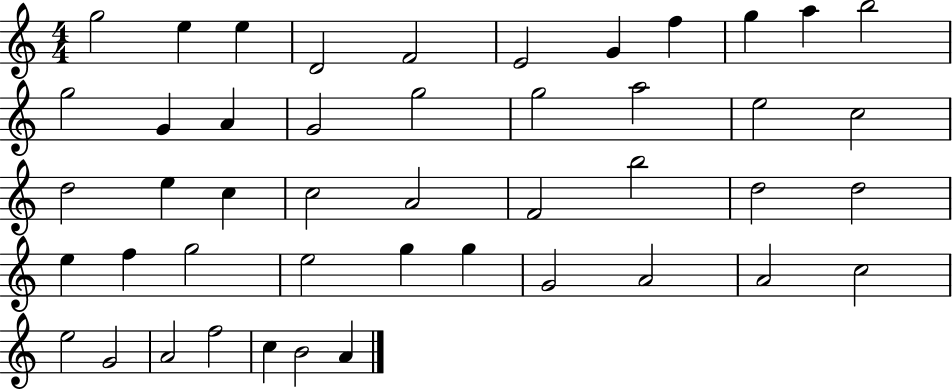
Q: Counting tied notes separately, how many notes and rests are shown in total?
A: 46